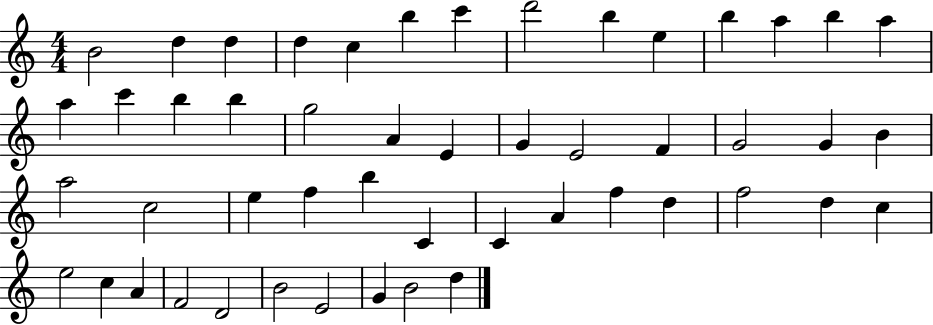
{
  \clef treble
  \numericTimeSignature
  \time 4/4
  \key c \major
  b'2 d''4 d''4 | d''4 c''4 b''4 c'''4 | d'''2 b''4 e''4 | b''4 a''4 b''4 a''4 | \break a''4 c'''4 b''4 b''4 | g''2 a'4 e'4 | g'4 e'2 f'4 | g'2 g'4 b'4 | \break a''2 c''2 | e''4 f''4 b''4 c'4 | c'4 a'4 f''4 d''4 | f''2 d''4 c''4 | \break e''2 c''4 a'4 | f'2 d'2 | b'2 e'2 | g'4 b'2 d''4 | \break \bar "|."
}